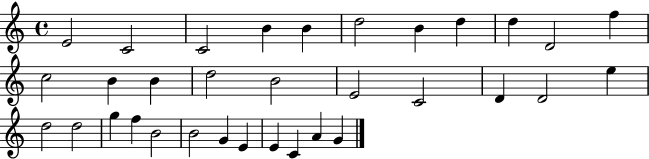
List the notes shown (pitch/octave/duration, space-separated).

E4/h C4/h C4/h B4/q B4/q D5/h B4/q D5/q D5/q D4/h F5/q C5/h B4/q B4/q D5/h B4/h E4/h C4/h D4/q D4/h E5/q D5/h D5/h G5/q F5/q B4/h B4/h G4/q E4/q E4/q C4/q A4/q G4/q